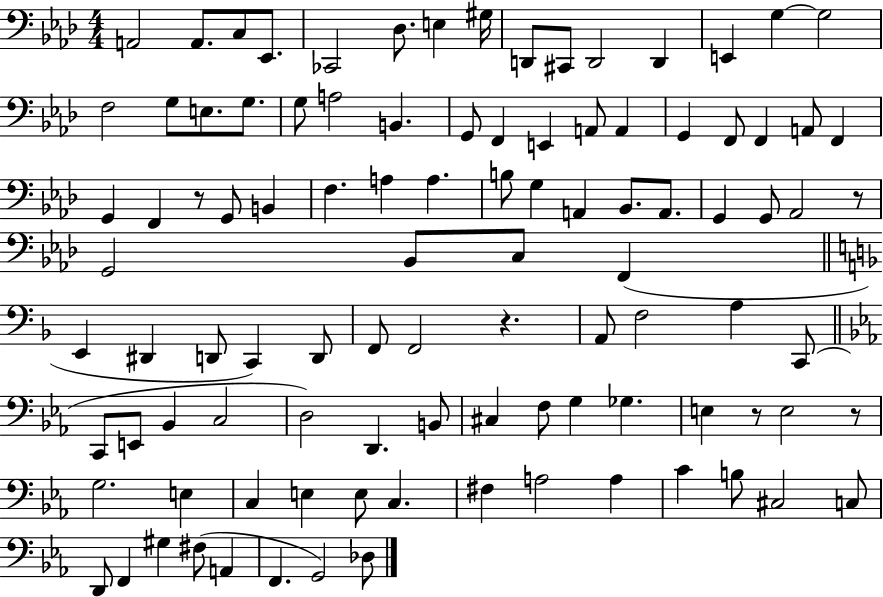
X:1
T:
M:4/4
L:1/8
K:Ab clef=bass
=A,,4 =A,,3/2 C, E,,3/2 | _C,,4 D,3/2 =E,2 ^G,/2 | =D,, ^C,, =D,,4 =D,,2 | =E,,2 G,2- G,4 |
F,4 G, =E,3/2 G,3/2 | G, =A,4 =B,,3 | G,, F,,2 =E,,2 =A,, =A,,2 | G,,2 F,, F,,2 =A,, F,,2 |
G,,2 F,,2 z G,, =B,,2 | F,3 =A,2 =A,3 | =B, G,2 =A,,2 _B,,3/2 =A,,3/2 | G,,2 G,, A,,4 z |
G,,4 B,, C, (F,,2 ||
K:F clef=bass
E,,2 ^D,,2 =D,, C,,2) =D,, | F,, F,,4 z3 | A,, F,4 A,2 (C,, ||
K:Eb clef=bass
C,, =E,, B,,2 C,4 | D,4) D,,3 =B,, | ^C,2 F, G,2 _G,3 | =E,2 z =E,4 z |
G,6 =E,2 | C,2 =E,2 =E, C,3 | ^F,2 =A,4 =A,2 | C2 =B, ^C,4 =C, |
D,, F,,2 ^G,2 (^F, =A,,2 | F,,3 G,,4) _D, |]